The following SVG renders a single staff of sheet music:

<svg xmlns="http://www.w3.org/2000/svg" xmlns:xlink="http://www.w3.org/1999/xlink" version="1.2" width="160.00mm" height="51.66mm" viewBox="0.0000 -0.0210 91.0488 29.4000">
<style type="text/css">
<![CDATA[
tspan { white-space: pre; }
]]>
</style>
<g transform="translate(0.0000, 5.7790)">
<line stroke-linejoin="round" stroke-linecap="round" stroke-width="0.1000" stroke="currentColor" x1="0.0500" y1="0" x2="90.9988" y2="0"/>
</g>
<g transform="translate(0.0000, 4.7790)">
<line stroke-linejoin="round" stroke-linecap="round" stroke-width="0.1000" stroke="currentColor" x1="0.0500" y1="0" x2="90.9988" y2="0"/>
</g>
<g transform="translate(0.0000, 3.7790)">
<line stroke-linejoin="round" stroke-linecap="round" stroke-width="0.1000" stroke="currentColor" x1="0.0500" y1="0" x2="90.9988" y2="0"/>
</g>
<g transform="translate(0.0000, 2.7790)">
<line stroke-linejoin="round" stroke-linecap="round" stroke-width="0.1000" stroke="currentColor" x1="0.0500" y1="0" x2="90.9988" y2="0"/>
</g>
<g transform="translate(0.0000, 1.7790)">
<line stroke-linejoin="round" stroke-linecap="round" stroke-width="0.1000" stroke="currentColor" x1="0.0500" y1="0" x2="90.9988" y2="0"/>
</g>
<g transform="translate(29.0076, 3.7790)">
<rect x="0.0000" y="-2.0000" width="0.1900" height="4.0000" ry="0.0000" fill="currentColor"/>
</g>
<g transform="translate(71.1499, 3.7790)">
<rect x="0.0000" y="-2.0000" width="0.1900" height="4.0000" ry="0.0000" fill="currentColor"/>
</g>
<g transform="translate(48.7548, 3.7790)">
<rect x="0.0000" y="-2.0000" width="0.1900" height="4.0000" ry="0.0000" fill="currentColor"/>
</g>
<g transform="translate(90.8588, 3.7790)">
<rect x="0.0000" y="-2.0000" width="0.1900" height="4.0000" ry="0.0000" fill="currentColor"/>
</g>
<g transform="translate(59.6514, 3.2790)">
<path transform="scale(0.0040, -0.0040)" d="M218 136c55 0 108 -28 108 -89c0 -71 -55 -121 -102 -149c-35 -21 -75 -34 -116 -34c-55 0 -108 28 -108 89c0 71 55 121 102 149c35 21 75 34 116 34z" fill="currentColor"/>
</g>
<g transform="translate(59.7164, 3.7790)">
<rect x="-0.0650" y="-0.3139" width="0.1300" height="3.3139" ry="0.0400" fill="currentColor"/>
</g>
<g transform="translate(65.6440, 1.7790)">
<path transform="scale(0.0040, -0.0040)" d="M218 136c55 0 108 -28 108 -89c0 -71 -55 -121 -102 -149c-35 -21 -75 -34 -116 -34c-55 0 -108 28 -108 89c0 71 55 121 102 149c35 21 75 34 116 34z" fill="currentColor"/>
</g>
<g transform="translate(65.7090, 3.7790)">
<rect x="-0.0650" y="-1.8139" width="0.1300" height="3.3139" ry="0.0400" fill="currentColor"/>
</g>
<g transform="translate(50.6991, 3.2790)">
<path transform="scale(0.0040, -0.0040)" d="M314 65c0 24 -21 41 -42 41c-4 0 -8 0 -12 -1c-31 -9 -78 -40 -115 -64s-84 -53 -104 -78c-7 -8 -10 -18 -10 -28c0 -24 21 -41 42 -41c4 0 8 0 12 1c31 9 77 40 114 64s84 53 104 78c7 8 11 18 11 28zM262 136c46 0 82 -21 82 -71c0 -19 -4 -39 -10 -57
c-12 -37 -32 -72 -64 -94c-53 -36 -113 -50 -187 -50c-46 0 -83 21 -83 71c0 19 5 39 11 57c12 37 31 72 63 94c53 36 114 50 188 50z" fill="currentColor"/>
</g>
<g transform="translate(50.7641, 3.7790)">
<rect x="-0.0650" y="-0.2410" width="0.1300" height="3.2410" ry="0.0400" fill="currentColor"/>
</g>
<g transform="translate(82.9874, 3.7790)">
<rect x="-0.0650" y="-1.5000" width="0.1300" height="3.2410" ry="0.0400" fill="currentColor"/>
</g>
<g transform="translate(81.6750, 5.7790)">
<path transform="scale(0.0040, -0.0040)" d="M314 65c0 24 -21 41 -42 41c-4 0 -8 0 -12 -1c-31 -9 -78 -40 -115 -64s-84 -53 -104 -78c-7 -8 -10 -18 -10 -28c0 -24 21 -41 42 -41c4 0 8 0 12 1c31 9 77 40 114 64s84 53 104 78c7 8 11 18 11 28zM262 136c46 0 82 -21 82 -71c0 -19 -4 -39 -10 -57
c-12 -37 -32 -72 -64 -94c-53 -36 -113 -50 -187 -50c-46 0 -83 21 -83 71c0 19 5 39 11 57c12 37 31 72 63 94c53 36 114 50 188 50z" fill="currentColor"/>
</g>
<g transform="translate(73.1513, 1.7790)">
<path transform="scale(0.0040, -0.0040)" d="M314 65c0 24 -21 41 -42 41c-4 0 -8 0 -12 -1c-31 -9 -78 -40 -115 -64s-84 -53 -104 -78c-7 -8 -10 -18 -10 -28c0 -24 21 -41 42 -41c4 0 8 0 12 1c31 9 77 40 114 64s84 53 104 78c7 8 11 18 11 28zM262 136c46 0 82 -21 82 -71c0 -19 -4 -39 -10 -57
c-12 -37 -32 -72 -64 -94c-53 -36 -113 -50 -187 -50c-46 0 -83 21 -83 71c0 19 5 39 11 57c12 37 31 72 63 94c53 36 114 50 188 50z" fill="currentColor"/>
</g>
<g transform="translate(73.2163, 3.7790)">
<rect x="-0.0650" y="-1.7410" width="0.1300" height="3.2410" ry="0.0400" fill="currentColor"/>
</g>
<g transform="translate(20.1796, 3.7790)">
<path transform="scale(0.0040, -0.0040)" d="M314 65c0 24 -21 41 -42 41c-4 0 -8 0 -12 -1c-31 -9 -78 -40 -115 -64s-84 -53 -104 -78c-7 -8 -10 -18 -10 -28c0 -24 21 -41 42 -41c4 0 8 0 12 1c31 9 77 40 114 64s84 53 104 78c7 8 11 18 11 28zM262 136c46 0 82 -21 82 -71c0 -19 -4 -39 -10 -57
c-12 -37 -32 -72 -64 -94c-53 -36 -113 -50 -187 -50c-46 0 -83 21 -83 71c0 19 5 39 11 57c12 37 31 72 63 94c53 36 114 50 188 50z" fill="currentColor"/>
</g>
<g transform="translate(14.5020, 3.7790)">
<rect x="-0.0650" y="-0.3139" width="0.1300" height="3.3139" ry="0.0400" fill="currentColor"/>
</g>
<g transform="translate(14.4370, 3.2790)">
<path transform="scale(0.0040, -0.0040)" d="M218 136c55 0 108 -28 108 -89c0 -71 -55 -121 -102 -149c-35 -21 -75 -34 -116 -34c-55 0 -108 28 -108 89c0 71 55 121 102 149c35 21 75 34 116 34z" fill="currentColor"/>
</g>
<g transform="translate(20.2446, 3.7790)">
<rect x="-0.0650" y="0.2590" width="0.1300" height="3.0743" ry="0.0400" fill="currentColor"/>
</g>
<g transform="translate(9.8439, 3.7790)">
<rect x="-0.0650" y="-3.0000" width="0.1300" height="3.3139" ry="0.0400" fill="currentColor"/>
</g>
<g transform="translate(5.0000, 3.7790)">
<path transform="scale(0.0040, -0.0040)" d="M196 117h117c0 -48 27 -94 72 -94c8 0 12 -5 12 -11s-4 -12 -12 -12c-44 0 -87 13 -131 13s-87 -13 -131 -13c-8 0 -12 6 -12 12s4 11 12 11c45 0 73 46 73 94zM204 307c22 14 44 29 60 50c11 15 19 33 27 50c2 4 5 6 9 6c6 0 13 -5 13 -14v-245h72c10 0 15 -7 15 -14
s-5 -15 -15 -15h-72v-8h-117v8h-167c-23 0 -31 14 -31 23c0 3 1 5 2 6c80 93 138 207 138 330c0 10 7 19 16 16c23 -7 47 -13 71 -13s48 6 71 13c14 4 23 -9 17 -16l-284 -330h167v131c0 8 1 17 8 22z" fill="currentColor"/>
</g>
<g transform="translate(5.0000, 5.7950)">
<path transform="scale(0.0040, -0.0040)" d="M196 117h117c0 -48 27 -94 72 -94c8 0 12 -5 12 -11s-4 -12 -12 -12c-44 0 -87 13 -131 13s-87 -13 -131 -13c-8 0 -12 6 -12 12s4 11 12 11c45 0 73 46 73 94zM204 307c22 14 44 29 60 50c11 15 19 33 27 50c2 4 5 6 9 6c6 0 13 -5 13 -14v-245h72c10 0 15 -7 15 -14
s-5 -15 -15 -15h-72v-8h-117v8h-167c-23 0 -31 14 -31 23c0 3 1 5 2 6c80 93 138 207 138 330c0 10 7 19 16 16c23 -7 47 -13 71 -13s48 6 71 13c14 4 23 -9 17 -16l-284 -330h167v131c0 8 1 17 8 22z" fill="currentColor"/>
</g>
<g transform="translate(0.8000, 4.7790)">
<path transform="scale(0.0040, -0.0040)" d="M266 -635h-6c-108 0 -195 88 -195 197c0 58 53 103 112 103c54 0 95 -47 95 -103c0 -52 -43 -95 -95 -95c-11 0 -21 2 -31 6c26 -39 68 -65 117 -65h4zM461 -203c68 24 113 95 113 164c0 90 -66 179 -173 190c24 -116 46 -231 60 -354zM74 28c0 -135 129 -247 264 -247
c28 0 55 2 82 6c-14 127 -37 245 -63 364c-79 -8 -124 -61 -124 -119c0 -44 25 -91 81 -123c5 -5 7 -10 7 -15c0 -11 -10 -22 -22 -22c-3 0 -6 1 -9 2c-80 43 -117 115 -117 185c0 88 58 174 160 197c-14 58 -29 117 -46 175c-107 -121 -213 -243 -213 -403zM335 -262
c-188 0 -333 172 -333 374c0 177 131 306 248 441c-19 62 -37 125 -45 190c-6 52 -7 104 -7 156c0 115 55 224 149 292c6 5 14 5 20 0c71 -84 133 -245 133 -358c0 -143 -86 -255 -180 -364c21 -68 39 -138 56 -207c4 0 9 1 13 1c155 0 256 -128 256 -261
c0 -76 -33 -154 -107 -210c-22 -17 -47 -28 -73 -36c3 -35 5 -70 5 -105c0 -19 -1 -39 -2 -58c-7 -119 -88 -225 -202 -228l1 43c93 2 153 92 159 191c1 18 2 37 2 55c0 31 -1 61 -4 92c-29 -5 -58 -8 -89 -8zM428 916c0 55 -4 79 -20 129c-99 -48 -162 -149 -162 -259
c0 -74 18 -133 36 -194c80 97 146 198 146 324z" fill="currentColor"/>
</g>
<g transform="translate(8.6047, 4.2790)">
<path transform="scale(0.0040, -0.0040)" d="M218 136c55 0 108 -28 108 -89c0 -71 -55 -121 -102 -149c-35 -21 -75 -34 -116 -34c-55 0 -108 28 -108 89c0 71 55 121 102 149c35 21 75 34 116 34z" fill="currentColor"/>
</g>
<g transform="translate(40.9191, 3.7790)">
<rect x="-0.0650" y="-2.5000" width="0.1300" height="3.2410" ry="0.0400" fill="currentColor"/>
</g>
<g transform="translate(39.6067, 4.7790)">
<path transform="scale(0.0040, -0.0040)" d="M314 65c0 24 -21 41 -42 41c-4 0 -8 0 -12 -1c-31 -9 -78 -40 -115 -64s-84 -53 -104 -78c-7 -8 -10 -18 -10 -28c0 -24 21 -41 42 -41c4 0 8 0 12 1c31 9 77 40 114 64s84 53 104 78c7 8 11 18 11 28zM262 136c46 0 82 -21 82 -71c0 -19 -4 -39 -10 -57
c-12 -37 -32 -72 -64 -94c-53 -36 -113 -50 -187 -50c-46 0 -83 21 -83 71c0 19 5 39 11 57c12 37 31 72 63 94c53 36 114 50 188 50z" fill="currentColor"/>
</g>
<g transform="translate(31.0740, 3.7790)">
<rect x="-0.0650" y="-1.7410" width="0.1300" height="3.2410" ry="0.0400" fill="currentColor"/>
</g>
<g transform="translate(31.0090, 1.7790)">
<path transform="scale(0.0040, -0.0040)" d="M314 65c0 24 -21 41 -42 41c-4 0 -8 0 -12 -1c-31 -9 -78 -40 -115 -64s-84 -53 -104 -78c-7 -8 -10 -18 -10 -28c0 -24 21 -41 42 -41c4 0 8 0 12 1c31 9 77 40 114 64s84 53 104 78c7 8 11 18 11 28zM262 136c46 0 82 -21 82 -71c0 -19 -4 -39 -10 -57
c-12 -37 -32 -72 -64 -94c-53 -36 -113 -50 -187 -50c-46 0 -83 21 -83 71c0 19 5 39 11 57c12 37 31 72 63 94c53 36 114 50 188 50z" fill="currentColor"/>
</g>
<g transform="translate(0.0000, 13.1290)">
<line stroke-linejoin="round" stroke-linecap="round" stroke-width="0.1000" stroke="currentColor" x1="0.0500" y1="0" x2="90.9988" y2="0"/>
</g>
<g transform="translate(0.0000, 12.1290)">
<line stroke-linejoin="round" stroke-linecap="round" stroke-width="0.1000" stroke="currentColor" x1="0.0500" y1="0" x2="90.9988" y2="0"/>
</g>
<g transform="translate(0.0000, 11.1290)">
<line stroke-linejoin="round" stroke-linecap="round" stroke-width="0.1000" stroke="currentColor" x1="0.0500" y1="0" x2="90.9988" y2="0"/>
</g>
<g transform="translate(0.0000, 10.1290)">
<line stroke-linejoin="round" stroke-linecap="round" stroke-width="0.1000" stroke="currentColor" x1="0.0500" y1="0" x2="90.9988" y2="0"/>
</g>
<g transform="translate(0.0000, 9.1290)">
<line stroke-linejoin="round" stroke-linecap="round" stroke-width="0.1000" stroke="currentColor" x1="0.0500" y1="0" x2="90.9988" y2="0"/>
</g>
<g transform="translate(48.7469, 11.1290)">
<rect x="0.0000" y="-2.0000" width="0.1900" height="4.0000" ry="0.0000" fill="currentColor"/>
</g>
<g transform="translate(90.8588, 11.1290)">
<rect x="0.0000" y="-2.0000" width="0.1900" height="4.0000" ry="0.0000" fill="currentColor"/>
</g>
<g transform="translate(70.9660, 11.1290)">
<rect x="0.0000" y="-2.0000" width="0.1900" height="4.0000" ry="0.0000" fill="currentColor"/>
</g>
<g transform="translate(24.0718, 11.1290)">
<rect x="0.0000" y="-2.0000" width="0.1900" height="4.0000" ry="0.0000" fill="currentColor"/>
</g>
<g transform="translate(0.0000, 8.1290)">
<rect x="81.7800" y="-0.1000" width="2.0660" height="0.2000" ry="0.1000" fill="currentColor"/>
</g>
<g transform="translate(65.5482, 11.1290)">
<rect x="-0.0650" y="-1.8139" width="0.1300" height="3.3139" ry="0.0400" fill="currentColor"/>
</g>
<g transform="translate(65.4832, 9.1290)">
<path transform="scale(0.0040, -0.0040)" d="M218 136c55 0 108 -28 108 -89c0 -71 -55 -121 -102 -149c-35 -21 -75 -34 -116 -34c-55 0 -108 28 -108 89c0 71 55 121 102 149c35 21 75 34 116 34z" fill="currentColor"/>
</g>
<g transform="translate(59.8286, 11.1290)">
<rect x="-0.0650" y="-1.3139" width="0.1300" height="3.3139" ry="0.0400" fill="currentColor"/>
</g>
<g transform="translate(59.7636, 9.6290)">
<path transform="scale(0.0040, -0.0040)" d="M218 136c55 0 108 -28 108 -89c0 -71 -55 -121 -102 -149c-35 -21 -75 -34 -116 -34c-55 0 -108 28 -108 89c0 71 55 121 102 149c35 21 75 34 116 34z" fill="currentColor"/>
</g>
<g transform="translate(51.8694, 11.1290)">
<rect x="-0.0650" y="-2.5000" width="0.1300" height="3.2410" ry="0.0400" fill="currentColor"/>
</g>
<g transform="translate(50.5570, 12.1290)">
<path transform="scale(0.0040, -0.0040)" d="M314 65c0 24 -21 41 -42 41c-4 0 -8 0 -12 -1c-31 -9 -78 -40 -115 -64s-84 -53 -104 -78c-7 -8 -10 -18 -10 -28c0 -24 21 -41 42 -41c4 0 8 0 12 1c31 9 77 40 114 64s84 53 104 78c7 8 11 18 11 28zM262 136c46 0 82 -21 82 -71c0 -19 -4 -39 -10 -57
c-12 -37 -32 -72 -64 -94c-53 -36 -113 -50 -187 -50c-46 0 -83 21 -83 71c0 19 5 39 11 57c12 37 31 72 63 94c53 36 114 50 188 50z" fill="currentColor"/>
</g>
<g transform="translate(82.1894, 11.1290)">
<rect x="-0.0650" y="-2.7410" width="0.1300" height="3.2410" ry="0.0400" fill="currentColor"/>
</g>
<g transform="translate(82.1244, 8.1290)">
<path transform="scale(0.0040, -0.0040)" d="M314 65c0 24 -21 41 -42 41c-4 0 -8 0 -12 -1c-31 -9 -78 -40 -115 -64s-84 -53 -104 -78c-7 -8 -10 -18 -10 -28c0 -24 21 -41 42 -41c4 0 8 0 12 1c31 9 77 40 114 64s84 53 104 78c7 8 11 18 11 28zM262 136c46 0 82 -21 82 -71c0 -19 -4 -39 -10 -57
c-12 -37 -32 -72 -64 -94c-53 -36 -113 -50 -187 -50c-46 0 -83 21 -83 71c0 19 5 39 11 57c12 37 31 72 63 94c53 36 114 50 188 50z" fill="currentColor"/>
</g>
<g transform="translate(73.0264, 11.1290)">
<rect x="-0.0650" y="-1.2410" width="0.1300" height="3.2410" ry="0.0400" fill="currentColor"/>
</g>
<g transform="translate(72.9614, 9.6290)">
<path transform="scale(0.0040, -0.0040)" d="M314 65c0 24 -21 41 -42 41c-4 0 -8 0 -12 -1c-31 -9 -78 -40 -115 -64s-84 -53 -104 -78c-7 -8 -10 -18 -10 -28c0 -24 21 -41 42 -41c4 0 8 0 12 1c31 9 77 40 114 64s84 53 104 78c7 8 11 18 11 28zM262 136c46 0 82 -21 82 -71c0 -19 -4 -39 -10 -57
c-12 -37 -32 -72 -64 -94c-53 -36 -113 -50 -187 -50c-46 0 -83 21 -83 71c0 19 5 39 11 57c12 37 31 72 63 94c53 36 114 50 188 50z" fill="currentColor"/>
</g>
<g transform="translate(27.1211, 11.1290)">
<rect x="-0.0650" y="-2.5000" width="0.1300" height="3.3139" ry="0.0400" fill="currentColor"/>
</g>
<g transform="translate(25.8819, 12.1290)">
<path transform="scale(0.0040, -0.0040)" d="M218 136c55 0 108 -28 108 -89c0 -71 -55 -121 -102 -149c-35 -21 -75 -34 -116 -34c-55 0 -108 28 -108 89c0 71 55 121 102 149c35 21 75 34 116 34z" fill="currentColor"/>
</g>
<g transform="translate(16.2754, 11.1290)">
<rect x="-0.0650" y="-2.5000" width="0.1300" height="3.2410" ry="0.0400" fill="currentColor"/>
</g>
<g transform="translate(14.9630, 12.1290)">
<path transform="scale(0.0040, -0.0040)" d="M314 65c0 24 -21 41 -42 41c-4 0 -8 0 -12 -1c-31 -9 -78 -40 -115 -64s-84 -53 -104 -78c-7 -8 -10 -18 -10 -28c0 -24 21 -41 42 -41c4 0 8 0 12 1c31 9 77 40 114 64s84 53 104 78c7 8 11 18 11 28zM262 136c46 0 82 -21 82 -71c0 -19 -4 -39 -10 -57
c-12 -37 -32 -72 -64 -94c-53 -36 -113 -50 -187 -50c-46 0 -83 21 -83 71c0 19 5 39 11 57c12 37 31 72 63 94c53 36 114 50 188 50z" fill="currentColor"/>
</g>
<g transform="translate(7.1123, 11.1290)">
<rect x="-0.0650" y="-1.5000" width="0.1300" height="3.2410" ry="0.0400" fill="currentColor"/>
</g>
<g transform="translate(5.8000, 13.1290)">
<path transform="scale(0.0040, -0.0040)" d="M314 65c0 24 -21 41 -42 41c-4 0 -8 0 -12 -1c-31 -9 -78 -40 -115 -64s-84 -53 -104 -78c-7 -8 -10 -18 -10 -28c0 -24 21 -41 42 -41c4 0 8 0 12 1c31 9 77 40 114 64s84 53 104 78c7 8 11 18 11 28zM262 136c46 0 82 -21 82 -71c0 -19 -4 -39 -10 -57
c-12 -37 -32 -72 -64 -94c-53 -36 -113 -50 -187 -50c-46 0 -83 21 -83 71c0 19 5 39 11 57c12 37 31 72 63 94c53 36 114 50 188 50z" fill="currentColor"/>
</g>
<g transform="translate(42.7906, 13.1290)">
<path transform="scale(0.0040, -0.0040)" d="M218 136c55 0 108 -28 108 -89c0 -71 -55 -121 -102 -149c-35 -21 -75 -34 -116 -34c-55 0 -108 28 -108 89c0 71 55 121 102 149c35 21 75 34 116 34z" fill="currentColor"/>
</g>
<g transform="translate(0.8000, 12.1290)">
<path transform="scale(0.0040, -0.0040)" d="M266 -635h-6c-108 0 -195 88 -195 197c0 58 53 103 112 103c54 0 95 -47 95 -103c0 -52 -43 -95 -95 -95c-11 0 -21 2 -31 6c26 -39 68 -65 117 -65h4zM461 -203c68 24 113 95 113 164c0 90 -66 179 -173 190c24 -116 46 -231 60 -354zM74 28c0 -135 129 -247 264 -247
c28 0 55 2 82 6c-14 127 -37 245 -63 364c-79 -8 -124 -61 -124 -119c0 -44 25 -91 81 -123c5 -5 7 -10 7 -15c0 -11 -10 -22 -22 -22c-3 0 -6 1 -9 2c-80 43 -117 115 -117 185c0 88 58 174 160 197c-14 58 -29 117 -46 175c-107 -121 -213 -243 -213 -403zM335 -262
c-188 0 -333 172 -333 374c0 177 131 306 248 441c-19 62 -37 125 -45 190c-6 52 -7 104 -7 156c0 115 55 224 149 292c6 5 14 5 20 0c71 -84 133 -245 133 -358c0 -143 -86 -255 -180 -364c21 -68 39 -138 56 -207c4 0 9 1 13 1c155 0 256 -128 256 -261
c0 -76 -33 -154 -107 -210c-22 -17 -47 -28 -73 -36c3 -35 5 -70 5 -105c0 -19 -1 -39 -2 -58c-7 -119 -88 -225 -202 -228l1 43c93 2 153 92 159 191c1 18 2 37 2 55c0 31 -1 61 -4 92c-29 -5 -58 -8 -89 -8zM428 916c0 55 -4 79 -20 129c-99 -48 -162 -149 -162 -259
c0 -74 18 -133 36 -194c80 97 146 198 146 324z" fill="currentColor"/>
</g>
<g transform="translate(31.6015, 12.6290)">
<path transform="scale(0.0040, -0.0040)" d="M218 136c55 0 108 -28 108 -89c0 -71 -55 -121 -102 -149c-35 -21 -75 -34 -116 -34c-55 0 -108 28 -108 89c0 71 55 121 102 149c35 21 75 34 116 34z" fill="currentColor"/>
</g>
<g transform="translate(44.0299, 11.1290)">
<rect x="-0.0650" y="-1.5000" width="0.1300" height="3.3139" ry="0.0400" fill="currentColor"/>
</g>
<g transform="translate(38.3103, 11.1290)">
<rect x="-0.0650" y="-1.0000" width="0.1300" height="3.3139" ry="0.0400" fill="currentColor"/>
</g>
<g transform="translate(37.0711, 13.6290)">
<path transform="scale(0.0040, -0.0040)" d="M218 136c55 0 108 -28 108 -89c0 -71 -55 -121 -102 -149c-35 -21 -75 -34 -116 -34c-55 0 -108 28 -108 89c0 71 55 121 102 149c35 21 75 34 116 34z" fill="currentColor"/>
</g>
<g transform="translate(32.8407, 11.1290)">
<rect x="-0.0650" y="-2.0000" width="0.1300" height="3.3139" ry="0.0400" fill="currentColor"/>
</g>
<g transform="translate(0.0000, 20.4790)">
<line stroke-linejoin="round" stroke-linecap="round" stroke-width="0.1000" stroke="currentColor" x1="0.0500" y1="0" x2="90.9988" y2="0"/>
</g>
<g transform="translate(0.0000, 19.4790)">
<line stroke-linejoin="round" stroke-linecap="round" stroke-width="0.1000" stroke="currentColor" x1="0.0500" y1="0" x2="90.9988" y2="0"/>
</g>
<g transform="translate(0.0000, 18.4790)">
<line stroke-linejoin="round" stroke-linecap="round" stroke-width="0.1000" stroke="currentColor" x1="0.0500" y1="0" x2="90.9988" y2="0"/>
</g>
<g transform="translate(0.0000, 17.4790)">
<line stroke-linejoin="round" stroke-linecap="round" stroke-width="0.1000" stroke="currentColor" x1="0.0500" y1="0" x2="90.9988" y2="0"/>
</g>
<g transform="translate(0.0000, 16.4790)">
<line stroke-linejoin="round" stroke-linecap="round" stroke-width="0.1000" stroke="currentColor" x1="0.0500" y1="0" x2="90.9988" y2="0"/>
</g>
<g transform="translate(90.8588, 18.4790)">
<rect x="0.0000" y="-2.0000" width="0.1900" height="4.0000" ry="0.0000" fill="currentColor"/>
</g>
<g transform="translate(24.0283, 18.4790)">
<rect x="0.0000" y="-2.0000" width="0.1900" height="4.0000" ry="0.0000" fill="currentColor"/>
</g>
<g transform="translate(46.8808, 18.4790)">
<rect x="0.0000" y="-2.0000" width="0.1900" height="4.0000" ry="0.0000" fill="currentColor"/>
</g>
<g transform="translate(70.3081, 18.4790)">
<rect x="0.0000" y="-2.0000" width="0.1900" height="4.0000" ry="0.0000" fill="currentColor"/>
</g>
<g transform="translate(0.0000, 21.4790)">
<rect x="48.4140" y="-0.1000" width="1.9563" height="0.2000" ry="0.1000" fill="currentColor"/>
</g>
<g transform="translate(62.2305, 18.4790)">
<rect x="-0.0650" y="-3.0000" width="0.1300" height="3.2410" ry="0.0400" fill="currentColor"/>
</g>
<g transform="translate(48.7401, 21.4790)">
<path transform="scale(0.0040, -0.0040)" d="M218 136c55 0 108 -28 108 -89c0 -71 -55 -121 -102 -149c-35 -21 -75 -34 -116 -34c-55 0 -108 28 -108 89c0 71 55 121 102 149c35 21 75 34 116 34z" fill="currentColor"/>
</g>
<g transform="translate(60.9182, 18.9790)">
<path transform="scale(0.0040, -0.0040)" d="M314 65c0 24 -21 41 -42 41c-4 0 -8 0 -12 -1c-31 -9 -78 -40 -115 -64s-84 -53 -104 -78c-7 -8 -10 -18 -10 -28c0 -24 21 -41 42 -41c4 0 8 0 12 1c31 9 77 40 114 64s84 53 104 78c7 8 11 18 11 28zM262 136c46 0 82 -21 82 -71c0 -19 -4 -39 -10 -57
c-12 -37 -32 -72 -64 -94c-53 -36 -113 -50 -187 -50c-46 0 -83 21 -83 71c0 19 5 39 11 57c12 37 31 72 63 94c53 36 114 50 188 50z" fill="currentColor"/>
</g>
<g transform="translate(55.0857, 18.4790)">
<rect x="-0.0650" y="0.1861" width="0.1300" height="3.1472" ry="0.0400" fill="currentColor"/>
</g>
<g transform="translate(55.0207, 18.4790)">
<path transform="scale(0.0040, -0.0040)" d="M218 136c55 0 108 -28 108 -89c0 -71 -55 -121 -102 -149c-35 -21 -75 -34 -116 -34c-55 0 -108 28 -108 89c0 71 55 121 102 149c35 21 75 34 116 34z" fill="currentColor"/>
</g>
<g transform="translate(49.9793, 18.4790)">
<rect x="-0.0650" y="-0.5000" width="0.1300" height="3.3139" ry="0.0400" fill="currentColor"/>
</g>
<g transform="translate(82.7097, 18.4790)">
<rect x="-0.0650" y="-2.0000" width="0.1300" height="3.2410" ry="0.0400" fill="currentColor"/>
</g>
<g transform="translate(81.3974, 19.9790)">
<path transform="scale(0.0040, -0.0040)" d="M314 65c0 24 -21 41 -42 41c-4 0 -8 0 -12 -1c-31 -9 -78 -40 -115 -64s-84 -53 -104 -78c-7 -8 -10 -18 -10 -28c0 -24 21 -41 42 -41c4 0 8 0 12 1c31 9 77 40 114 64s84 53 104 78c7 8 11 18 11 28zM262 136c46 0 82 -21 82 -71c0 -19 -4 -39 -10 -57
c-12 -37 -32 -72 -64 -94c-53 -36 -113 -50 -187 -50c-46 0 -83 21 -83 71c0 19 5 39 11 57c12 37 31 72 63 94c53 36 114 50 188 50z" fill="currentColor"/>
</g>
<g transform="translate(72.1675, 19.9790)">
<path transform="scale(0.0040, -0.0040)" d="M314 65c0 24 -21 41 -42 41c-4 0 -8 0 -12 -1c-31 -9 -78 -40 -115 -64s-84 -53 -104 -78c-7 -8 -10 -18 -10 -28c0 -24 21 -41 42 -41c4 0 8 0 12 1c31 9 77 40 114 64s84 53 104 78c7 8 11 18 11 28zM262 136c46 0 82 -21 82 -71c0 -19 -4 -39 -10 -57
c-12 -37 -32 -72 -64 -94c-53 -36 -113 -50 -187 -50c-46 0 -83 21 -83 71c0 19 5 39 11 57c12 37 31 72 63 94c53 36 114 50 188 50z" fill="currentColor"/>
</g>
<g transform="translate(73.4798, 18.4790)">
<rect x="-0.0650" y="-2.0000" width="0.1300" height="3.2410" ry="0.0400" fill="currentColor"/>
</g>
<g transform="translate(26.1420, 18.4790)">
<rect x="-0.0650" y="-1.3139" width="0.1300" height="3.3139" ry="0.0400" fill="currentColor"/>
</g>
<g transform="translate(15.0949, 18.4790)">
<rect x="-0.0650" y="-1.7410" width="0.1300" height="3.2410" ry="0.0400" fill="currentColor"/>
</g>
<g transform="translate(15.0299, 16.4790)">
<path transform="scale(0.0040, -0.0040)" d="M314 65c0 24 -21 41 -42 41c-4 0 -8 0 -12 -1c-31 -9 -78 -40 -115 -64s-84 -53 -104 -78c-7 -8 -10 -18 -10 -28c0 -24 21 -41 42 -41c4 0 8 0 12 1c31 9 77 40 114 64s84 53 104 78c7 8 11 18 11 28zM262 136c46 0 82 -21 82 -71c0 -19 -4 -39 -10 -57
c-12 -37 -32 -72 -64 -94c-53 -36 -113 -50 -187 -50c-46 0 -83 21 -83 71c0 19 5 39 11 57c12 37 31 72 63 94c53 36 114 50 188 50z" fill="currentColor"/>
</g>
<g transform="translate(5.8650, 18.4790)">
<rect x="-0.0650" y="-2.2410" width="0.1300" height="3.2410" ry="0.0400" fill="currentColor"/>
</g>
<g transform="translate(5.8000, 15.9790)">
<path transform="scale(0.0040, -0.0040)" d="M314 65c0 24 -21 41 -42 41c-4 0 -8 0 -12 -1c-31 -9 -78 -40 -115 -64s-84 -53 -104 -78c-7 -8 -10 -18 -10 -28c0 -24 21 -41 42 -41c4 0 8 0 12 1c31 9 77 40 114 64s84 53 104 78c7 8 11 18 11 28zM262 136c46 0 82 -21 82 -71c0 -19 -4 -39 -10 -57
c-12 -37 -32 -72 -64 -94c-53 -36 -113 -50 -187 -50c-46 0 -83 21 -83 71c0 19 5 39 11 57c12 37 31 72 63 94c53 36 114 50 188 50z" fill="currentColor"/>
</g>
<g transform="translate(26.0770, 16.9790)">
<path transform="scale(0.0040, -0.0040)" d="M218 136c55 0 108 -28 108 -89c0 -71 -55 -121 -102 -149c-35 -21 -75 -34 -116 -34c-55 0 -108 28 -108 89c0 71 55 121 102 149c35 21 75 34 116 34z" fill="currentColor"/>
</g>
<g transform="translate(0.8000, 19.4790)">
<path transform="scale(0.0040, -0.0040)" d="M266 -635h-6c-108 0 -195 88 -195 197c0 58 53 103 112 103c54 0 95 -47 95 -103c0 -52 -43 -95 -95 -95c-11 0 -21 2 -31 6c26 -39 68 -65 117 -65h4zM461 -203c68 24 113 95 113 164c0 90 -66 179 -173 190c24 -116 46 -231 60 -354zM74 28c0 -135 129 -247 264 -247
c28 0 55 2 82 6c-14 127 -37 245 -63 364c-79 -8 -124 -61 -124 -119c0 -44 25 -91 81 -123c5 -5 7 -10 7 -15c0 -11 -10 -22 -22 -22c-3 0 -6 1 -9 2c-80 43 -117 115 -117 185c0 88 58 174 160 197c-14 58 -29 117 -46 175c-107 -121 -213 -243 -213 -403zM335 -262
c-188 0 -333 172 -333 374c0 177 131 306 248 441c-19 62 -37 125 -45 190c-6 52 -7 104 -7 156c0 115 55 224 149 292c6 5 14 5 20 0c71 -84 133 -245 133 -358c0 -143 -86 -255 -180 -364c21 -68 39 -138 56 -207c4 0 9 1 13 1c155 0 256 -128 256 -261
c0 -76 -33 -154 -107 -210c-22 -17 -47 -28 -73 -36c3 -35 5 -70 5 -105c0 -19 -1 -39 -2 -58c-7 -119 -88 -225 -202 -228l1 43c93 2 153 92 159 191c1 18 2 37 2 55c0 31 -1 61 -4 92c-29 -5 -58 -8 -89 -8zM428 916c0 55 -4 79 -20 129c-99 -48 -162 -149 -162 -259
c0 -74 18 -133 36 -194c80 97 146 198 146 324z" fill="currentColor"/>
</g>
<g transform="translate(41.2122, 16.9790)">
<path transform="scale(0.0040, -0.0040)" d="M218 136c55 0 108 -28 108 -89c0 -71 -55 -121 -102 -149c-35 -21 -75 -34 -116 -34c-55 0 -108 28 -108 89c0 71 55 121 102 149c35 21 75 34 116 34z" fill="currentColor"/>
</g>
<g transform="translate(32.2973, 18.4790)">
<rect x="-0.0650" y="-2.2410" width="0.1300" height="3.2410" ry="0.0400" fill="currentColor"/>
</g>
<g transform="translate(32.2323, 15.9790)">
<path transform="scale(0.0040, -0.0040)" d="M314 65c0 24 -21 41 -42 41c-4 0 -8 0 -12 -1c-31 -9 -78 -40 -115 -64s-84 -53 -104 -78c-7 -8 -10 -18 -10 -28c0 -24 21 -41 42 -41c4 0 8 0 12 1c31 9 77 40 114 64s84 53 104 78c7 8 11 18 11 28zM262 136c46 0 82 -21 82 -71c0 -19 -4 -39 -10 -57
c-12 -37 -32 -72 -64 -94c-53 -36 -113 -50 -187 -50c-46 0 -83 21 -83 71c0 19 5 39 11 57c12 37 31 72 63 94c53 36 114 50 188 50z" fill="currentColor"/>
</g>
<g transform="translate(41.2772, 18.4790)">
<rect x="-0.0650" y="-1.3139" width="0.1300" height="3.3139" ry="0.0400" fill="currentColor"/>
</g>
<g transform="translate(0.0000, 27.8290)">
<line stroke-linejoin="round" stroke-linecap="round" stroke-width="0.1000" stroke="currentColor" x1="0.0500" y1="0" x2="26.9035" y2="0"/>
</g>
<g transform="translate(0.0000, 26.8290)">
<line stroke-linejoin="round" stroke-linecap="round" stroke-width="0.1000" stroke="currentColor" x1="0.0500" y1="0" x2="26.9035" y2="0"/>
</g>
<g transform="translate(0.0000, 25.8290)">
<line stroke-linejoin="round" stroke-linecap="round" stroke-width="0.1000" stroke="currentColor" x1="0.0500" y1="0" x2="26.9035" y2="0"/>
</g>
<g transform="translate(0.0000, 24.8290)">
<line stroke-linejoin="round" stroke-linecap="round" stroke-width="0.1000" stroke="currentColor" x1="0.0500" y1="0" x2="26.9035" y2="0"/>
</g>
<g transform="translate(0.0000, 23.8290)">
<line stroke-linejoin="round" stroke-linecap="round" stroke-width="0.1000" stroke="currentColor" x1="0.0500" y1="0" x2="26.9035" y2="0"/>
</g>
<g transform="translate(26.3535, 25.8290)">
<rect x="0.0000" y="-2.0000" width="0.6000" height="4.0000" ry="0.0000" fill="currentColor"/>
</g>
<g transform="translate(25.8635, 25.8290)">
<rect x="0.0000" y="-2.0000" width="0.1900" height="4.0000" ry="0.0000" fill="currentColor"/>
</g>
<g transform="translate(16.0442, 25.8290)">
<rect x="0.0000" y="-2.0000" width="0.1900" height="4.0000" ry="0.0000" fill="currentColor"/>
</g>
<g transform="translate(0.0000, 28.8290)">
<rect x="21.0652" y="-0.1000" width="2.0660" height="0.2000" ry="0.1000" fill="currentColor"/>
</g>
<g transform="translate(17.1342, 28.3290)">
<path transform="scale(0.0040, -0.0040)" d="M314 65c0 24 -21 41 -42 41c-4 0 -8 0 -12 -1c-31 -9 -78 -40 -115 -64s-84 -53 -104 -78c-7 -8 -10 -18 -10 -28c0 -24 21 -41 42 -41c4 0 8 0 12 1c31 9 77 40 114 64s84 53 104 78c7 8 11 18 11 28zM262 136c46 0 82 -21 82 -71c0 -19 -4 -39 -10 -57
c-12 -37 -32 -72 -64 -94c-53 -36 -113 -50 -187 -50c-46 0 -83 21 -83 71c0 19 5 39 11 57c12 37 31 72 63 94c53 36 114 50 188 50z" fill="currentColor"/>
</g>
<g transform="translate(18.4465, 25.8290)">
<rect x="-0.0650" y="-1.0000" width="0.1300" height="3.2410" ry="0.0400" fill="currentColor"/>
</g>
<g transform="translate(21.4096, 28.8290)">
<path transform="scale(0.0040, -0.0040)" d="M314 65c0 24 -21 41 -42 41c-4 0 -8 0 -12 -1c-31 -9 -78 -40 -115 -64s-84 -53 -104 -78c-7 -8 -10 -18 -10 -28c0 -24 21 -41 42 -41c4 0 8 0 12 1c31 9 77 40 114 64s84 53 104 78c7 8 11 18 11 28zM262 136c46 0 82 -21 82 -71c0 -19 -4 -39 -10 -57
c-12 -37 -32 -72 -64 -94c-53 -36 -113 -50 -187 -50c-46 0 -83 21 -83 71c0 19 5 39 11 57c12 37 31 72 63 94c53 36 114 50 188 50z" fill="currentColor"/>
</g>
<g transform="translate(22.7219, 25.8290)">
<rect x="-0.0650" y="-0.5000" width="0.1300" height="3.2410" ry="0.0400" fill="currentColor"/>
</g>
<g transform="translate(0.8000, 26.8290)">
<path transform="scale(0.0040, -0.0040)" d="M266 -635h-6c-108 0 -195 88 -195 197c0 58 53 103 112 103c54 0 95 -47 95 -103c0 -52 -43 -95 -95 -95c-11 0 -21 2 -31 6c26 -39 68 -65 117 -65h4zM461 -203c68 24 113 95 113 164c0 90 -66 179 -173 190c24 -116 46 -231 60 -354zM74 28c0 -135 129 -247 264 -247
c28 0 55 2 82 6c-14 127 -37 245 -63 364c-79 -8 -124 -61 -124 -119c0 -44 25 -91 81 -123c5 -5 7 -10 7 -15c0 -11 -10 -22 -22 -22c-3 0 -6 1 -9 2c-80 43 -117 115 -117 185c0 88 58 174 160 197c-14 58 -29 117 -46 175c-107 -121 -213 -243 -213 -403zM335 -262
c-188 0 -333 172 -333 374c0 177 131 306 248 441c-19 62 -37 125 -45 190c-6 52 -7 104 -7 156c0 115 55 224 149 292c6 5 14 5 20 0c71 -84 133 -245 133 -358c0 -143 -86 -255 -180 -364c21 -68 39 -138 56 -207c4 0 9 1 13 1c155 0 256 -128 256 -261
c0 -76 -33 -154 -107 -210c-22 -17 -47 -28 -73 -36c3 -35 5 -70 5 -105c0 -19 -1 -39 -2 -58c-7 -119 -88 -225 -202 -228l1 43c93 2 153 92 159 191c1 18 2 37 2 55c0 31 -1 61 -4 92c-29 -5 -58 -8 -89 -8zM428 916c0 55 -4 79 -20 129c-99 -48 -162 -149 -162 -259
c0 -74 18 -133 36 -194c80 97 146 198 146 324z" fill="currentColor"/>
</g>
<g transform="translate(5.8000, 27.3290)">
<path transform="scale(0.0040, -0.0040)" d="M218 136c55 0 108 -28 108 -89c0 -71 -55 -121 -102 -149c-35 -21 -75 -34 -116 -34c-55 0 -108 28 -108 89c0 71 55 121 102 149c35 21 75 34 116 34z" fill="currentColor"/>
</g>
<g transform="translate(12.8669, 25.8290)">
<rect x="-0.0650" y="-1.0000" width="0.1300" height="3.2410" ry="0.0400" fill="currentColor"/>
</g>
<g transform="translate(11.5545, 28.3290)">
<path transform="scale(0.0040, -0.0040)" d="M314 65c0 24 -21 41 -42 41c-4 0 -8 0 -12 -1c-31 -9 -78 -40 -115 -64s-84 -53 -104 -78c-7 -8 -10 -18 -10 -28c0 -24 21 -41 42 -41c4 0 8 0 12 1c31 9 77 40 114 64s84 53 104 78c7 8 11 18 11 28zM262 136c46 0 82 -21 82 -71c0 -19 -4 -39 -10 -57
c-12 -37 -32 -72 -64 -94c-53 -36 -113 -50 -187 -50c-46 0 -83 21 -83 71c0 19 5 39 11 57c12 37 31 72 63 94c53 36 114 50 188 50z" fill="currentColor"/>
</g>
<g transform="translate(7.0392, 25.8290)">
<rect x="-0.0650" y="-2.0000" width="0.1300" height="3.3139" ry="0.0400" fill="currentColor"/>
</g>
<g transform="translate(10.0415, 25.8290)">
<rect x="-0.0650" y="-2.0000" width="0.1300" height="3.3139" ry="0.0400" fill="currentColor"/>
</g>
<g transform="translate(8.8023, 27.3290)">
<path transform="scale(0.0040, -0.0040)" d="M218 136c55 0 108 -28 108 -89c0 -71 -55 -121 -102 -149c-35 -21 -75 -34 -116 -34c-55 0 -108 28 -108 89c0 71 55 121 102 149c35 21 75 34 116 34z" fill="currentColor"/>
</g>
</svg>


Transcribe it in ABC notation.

X:1
T:
M:4/4
L:1/8
K:C
A2 c2 B4 | f4 G4 | c4 c2 f2 | f4 E4 |
E4 G4 | G2 F2 D2 E2 | G4 e2 f2 | e4 a4 |
g4 f4 | e2 g4 e2 | C2 B2 A4 | F4 F4 |
F2 F2 D4 | D4 C4 |]